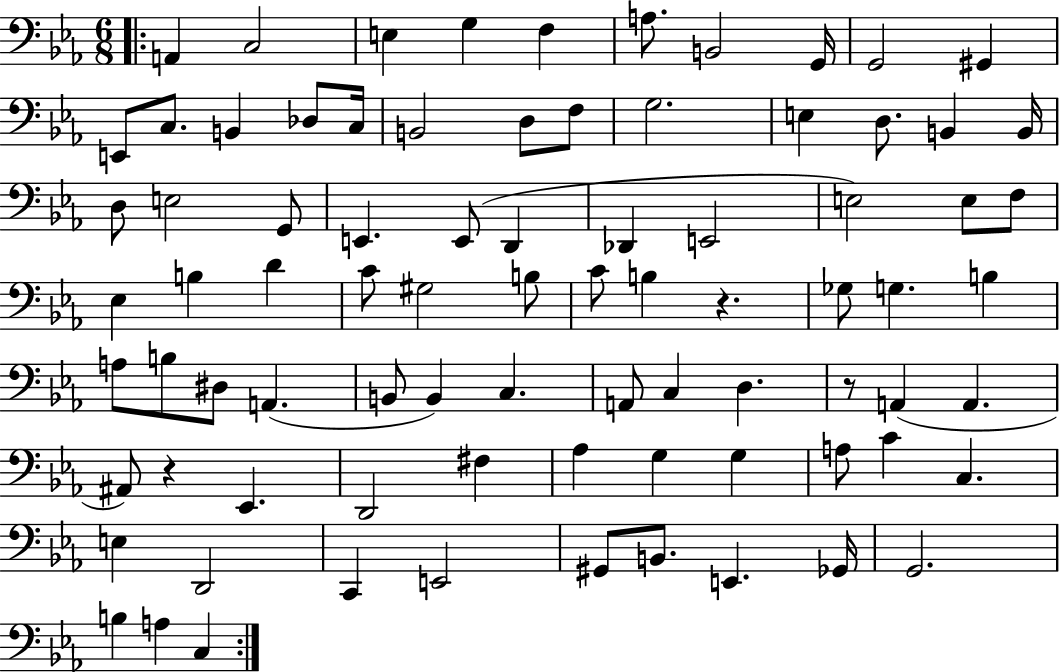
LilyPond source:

{
  \clef bass
  \numericTimeSignature
  \time 6/8
  \key ees \major
  \repeat volta 2 { \bar ".|:" a,4 c2 | e4 g4 f4 | a8. b,2 g,16 | g,2 gis,4 | \break e,8 c8. b,4 des8 c16 | b,2 d8 f8 | g2. | e4 d8. b,4 b,16 | \break d8 e2 g,8 | e,4. e,8( d,4 | des,4 e,2 | e2) e8 f8 | \break ees4 b4 d'4 | c'8 gis2 b8 | c'8 b4 r4. | ges8 g4. b4 | \break a8 b8 dis8 a,4.( | b,8 b,4) c4. | a,8 c4 d4. | r8 a,4( a,4. | \break ais,8) r4 ees,4. | d,2 fis4 | aes4 g4 g4 | a8 c'4 c4. | \break e4 d,2 | c,4 e,2 | gis,8 b,8. e,4. ges,16 | g,2. | \break b4 a4 c4 | }
}